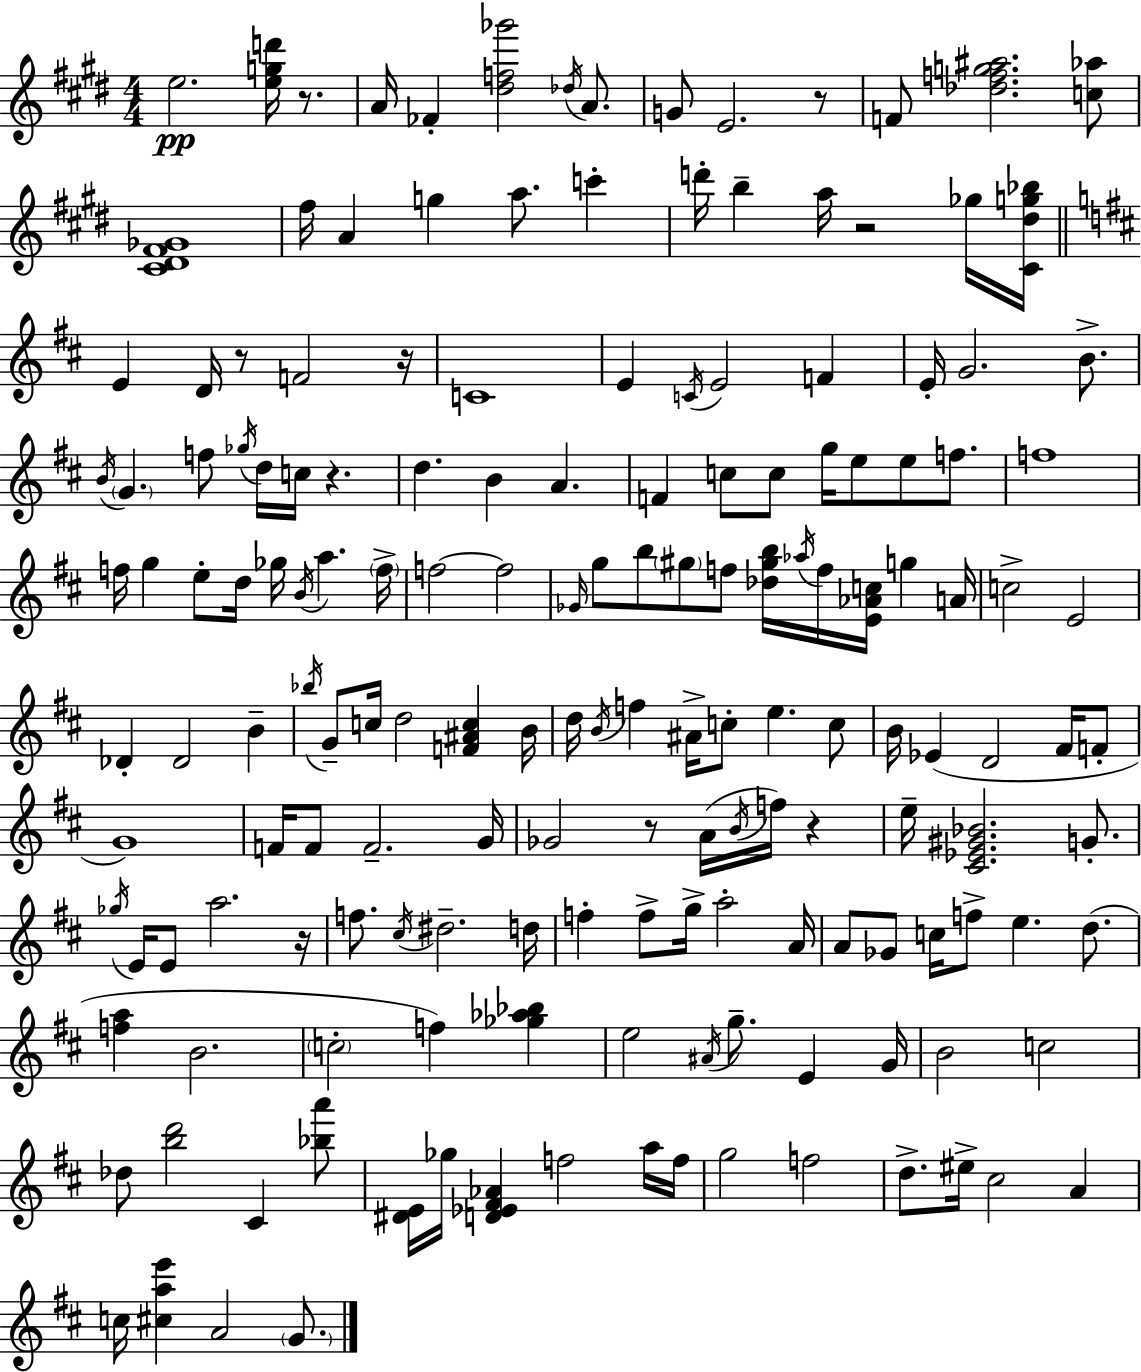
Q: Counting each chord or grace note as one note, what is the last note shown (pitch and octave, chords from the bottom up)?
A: G4